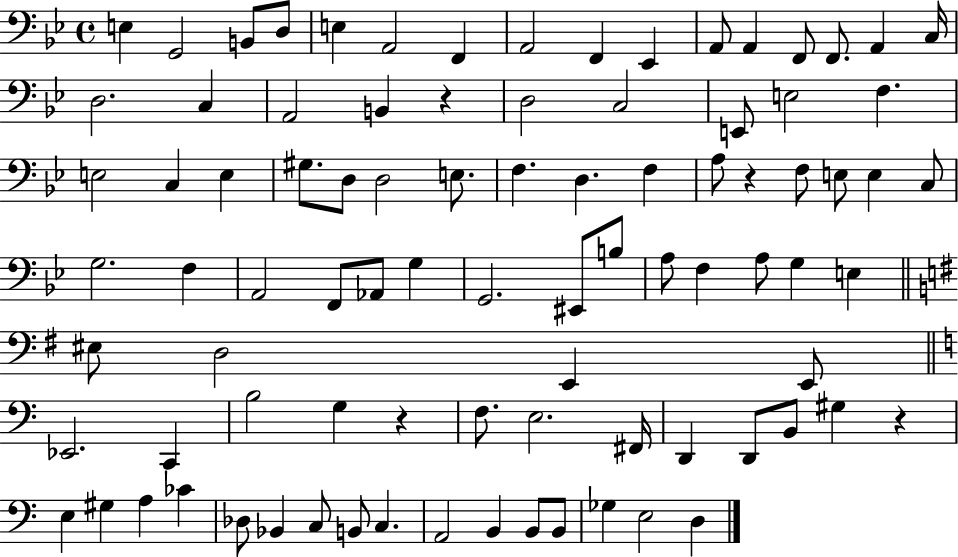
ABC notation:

X:1
T:
M:C
L:1/8
K:Bb clef=bass
=E,2 G,,4 =B,, D, | =E,2 A,,4 F,,2 | A,,4 F,,2 E,,2 | A,, A,,2 F,, F,,3/2 A,,2 C,/2 |
D,6 C,2 | A,,4 =B,,2 z2 | D,4 C,4 | =E,, =E,4 F,3 |
=E,4 C,2 =E,2 | ^G,3/2 D, D,4 =E,3/2 | F,3 D,3 F,2 | A, z2 F, =E, =E,2 C, |
G,6 F,2 | A,,4 F,, _A,, G,2 | G,,6 ^E,, =B, | A, F,2 A, G,2 =E,2 ||
K:G clef=bass
^E, D,4 =E,,2 =E,, ||
K:C clef=bass
_E,,6 C,,2 | B,4 G,2 z2 | F,3/2 E,6 ^F,,/2 | D,,2 D,, B,, ^G,2 z2 |
E,2 ^G,2 A,2 _C2 | _D, _B,,2 C, =B,, C,3 | A,,4 B,,2 B,, B,, | _G,2 E,4 D,2 |]